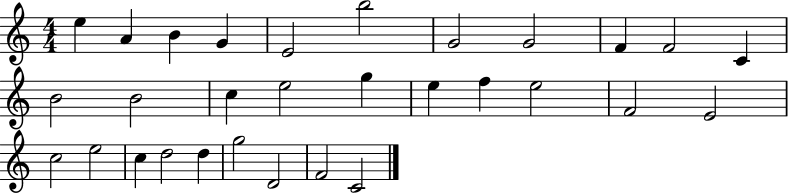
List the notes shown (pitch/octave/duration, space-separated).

E5/q A4/q B4/q G4/q E4/h B5/h G4/h G4/h F4/q F4/h C4/q B4/h B4/h C5/q E5/h G5/q E5/q F5/q E5/h F4/h E4/h C5/h E5/h C5/q D5/h D5/q G5/h D4/h F4/h C4/h